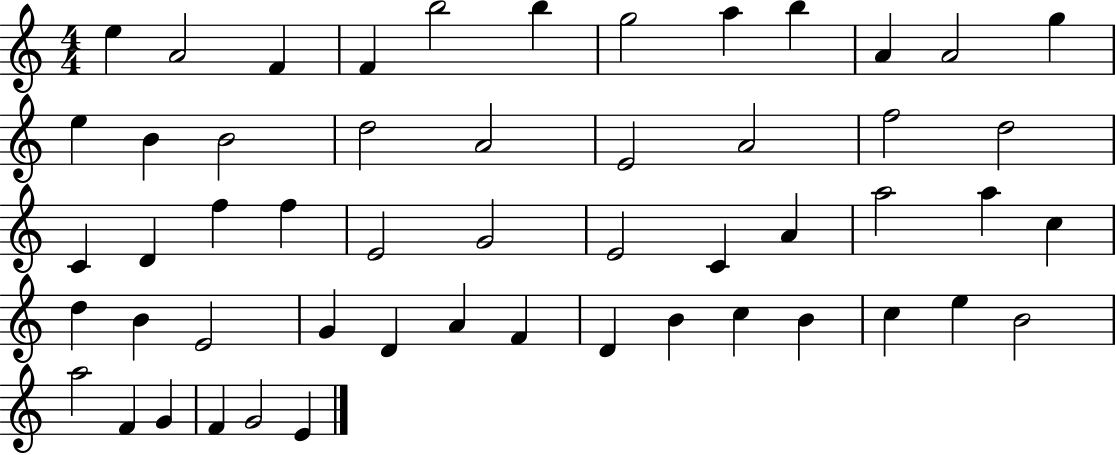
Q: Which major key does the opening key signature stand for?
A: C major